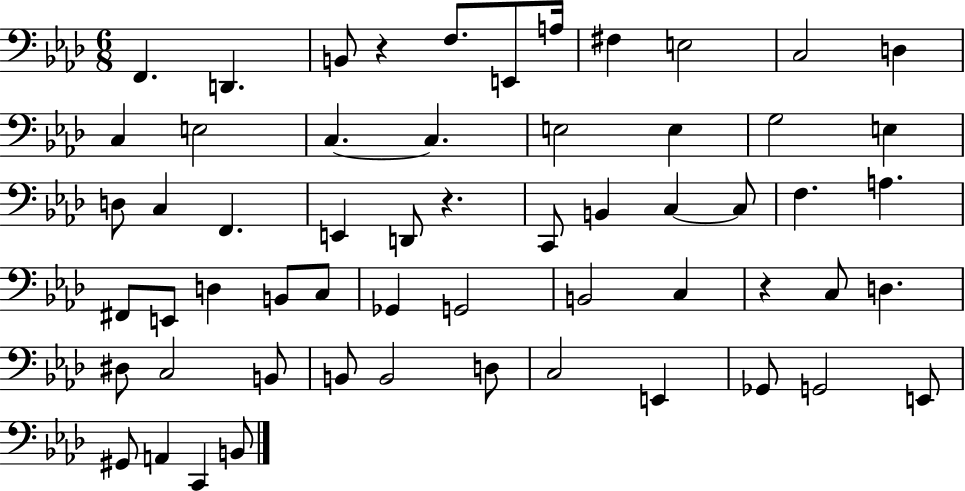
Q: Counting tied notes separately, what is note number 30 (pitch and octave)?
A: F#2